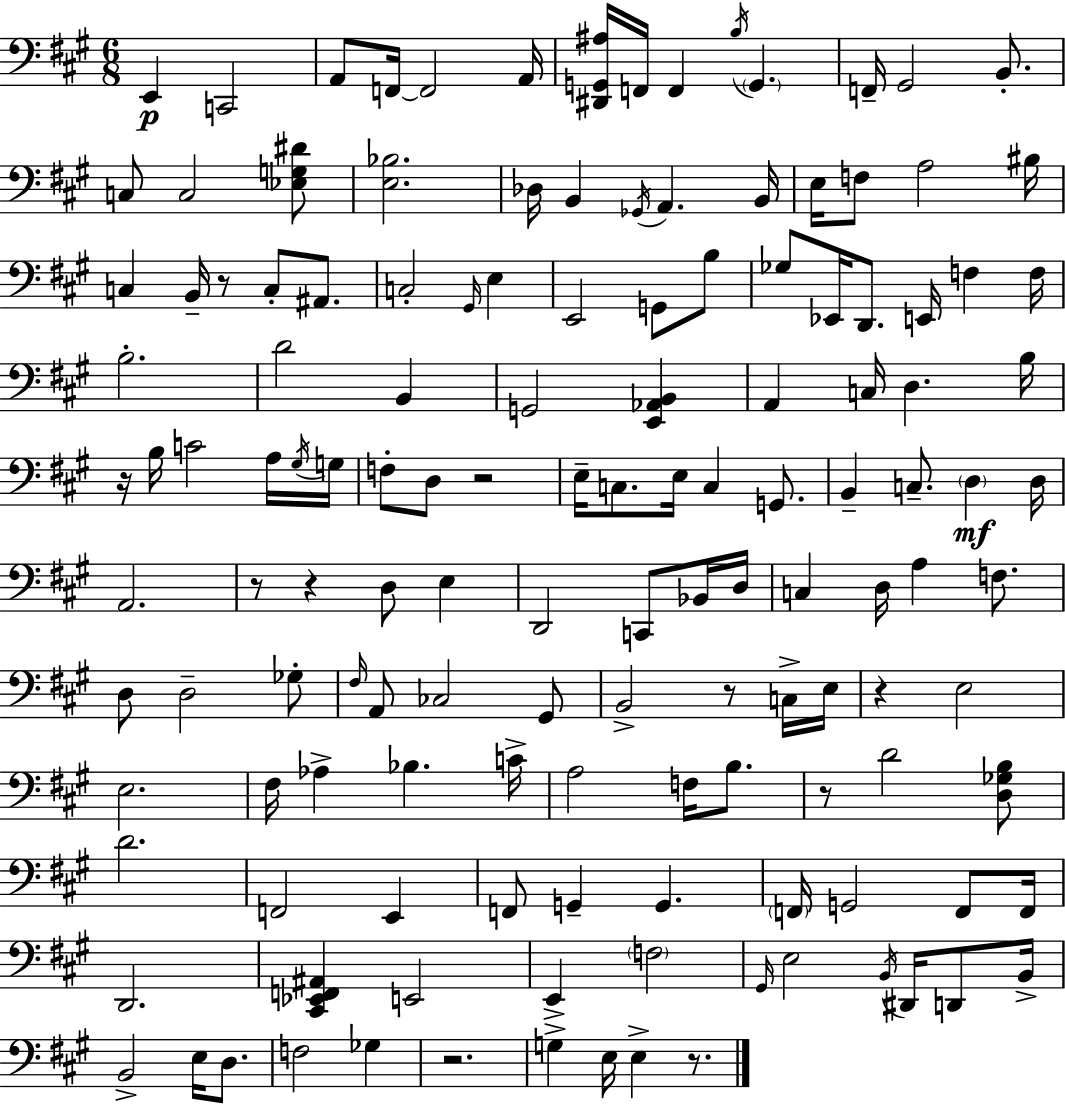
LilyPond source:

{
  \clef bass
  \numericTimeSignature
  \time 6/8
  \key a \major
  e,4\p c,2 | a,8 f,16~ f,2 a,16 | <dis, g, ais>16 f,16 f,4 \acciaccatura { b16 } \parenthesize g,4. | f,16-- gis,2 b,8.-. | \break c8 c2 <ees g dis'>8 | <e bes>2. | des16 b,4 \acciaccatura { ges,16 } a,4. b,16 | e16 f8 a2 bis16 | \break c4 b,16-- r8 c8-. ais,8. | c2-. \grace { gis,16 } e4 | e,2 g,8 b8 | ges8 ees,16 d,8. e,16 f4 f16 | \break b2.-. | d'2 b,4 | g,2 <e, aes, b,>4 | a,4 c16 d4. b16 | \break r16 b16 c'2 a16 \acciaccatura { gis16 } g16 | f8-. d8 r2 | e16-- c8. e16 c4 g,8. | b,4-- c8.-- \parenthesize d4\mf d16 | \break a,2. | r8 r4 d8 e4 | d,2 c,8 bes,16 d16 | c4 d16 a4 f8. | \break d8 d2-- ges8-. | \grace { fis16 } a,8 ces2 gis,8 | b,2-> r8 c16-> e16 | r4 e2 | \break e2. | fis16 aes4-> bes4. c'16-> | a2 f16 b8. | r8 d'2 <d ges b>8 | \break d'2. | f,2 e,4 | f,8 g,4-- g,4. | \parenthesize f,16 g,2 f,8 f,16 | \break d,2. | <cis, ees, f, ais,>4 e,2 | e,4-> \parenthesize f2 | \grace { gis,16 } e2 \acciaccatura { b,16 } dis,16 d,8 b,16-> | \break b,2-> e16 d8. | f2 ges4 | r2. | g4-> e16 e4-> r8. | \break \bar "|."
}